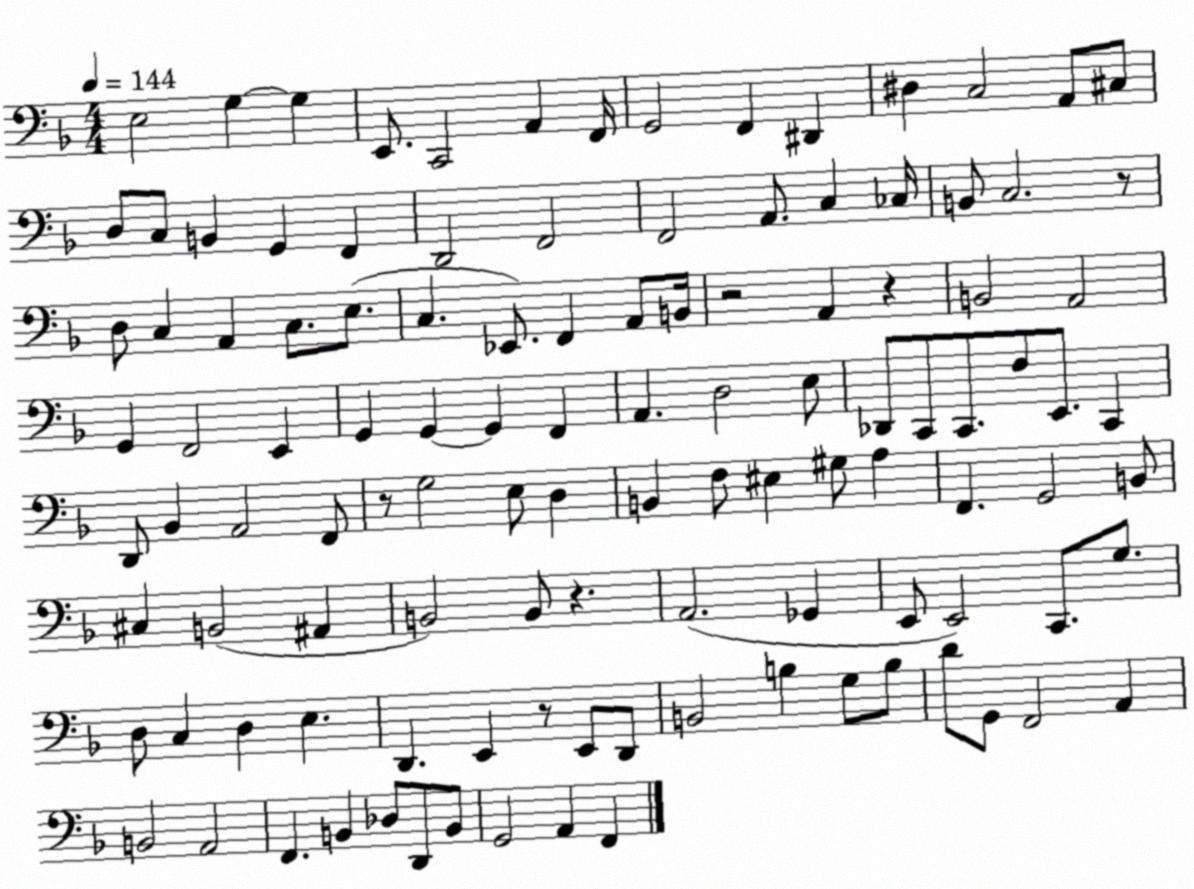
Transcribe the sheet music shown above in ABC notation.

X:1
T:
M:4/4
L:1/8
Q:1/4=144
K:F clef=bass
E,4 G,2- G,2 | E,,3/2 C,,4 A,,2 F,,/2 | G,,4 F,,2 ^D,,2 | ^D,2 C,4 A,, ^C, |
D, C, =B,,2 G,,2 F,,2 | D,,4 F,,4 | F,,4 A,,3/2 C,2 _C,/2 | =B,, C,6 z |
D, C,2 A,,2 C,3/2 (E,3/2 | C,3 _E,,3/2) F,,2 A,, =B,,/2 | z4 A,,2 z2 | =B,,4 A,,4 |
G,,2 F,,4 E,,2 | G,,2 G,,2- G,,2 F,,2 | A,,3 D,4 E, | _D,, C,, C,,3/2 F, E,,3/2 C,,2 |
D,, B,,2 A,,4 F,, | z G,4 E, D,2 | =B,,2 F, ^E,2 ^G, A,2 | F,,3 G,,4 =B,, |
^C,2 (=B,,4 ^A,,2 | =B,,4) =B,, z3 | (A,,6 _G,,2 | E,, E,,4) C,,3/2 G,3/2 |
D, C,2 D,2 E,3 | D,,3 E,,2 z E,, D,, | =B,,4 =B,2 G, =B, | D G,, F,,4 A,,2 |
=B,,4 A,,4 | F,,3 =B,,2 _D, =D,, =B,, | G,,4 A,,2 F,,2 |]